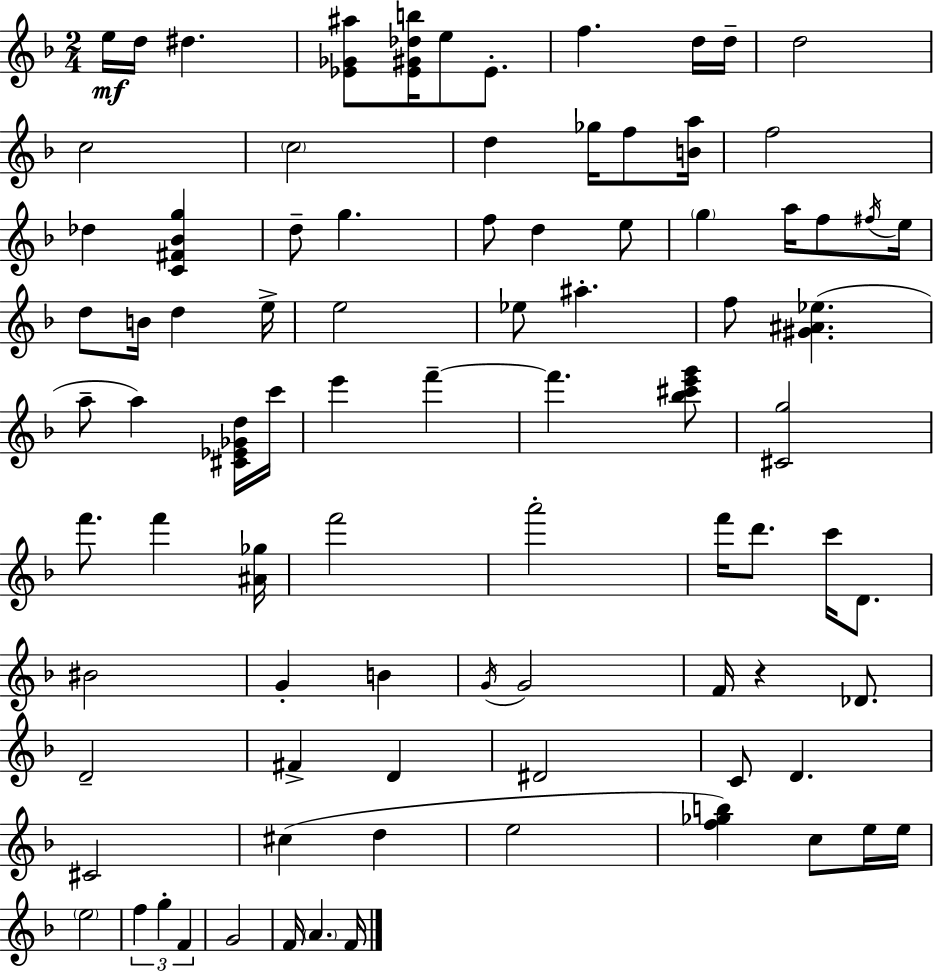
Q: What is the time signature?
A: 2/4